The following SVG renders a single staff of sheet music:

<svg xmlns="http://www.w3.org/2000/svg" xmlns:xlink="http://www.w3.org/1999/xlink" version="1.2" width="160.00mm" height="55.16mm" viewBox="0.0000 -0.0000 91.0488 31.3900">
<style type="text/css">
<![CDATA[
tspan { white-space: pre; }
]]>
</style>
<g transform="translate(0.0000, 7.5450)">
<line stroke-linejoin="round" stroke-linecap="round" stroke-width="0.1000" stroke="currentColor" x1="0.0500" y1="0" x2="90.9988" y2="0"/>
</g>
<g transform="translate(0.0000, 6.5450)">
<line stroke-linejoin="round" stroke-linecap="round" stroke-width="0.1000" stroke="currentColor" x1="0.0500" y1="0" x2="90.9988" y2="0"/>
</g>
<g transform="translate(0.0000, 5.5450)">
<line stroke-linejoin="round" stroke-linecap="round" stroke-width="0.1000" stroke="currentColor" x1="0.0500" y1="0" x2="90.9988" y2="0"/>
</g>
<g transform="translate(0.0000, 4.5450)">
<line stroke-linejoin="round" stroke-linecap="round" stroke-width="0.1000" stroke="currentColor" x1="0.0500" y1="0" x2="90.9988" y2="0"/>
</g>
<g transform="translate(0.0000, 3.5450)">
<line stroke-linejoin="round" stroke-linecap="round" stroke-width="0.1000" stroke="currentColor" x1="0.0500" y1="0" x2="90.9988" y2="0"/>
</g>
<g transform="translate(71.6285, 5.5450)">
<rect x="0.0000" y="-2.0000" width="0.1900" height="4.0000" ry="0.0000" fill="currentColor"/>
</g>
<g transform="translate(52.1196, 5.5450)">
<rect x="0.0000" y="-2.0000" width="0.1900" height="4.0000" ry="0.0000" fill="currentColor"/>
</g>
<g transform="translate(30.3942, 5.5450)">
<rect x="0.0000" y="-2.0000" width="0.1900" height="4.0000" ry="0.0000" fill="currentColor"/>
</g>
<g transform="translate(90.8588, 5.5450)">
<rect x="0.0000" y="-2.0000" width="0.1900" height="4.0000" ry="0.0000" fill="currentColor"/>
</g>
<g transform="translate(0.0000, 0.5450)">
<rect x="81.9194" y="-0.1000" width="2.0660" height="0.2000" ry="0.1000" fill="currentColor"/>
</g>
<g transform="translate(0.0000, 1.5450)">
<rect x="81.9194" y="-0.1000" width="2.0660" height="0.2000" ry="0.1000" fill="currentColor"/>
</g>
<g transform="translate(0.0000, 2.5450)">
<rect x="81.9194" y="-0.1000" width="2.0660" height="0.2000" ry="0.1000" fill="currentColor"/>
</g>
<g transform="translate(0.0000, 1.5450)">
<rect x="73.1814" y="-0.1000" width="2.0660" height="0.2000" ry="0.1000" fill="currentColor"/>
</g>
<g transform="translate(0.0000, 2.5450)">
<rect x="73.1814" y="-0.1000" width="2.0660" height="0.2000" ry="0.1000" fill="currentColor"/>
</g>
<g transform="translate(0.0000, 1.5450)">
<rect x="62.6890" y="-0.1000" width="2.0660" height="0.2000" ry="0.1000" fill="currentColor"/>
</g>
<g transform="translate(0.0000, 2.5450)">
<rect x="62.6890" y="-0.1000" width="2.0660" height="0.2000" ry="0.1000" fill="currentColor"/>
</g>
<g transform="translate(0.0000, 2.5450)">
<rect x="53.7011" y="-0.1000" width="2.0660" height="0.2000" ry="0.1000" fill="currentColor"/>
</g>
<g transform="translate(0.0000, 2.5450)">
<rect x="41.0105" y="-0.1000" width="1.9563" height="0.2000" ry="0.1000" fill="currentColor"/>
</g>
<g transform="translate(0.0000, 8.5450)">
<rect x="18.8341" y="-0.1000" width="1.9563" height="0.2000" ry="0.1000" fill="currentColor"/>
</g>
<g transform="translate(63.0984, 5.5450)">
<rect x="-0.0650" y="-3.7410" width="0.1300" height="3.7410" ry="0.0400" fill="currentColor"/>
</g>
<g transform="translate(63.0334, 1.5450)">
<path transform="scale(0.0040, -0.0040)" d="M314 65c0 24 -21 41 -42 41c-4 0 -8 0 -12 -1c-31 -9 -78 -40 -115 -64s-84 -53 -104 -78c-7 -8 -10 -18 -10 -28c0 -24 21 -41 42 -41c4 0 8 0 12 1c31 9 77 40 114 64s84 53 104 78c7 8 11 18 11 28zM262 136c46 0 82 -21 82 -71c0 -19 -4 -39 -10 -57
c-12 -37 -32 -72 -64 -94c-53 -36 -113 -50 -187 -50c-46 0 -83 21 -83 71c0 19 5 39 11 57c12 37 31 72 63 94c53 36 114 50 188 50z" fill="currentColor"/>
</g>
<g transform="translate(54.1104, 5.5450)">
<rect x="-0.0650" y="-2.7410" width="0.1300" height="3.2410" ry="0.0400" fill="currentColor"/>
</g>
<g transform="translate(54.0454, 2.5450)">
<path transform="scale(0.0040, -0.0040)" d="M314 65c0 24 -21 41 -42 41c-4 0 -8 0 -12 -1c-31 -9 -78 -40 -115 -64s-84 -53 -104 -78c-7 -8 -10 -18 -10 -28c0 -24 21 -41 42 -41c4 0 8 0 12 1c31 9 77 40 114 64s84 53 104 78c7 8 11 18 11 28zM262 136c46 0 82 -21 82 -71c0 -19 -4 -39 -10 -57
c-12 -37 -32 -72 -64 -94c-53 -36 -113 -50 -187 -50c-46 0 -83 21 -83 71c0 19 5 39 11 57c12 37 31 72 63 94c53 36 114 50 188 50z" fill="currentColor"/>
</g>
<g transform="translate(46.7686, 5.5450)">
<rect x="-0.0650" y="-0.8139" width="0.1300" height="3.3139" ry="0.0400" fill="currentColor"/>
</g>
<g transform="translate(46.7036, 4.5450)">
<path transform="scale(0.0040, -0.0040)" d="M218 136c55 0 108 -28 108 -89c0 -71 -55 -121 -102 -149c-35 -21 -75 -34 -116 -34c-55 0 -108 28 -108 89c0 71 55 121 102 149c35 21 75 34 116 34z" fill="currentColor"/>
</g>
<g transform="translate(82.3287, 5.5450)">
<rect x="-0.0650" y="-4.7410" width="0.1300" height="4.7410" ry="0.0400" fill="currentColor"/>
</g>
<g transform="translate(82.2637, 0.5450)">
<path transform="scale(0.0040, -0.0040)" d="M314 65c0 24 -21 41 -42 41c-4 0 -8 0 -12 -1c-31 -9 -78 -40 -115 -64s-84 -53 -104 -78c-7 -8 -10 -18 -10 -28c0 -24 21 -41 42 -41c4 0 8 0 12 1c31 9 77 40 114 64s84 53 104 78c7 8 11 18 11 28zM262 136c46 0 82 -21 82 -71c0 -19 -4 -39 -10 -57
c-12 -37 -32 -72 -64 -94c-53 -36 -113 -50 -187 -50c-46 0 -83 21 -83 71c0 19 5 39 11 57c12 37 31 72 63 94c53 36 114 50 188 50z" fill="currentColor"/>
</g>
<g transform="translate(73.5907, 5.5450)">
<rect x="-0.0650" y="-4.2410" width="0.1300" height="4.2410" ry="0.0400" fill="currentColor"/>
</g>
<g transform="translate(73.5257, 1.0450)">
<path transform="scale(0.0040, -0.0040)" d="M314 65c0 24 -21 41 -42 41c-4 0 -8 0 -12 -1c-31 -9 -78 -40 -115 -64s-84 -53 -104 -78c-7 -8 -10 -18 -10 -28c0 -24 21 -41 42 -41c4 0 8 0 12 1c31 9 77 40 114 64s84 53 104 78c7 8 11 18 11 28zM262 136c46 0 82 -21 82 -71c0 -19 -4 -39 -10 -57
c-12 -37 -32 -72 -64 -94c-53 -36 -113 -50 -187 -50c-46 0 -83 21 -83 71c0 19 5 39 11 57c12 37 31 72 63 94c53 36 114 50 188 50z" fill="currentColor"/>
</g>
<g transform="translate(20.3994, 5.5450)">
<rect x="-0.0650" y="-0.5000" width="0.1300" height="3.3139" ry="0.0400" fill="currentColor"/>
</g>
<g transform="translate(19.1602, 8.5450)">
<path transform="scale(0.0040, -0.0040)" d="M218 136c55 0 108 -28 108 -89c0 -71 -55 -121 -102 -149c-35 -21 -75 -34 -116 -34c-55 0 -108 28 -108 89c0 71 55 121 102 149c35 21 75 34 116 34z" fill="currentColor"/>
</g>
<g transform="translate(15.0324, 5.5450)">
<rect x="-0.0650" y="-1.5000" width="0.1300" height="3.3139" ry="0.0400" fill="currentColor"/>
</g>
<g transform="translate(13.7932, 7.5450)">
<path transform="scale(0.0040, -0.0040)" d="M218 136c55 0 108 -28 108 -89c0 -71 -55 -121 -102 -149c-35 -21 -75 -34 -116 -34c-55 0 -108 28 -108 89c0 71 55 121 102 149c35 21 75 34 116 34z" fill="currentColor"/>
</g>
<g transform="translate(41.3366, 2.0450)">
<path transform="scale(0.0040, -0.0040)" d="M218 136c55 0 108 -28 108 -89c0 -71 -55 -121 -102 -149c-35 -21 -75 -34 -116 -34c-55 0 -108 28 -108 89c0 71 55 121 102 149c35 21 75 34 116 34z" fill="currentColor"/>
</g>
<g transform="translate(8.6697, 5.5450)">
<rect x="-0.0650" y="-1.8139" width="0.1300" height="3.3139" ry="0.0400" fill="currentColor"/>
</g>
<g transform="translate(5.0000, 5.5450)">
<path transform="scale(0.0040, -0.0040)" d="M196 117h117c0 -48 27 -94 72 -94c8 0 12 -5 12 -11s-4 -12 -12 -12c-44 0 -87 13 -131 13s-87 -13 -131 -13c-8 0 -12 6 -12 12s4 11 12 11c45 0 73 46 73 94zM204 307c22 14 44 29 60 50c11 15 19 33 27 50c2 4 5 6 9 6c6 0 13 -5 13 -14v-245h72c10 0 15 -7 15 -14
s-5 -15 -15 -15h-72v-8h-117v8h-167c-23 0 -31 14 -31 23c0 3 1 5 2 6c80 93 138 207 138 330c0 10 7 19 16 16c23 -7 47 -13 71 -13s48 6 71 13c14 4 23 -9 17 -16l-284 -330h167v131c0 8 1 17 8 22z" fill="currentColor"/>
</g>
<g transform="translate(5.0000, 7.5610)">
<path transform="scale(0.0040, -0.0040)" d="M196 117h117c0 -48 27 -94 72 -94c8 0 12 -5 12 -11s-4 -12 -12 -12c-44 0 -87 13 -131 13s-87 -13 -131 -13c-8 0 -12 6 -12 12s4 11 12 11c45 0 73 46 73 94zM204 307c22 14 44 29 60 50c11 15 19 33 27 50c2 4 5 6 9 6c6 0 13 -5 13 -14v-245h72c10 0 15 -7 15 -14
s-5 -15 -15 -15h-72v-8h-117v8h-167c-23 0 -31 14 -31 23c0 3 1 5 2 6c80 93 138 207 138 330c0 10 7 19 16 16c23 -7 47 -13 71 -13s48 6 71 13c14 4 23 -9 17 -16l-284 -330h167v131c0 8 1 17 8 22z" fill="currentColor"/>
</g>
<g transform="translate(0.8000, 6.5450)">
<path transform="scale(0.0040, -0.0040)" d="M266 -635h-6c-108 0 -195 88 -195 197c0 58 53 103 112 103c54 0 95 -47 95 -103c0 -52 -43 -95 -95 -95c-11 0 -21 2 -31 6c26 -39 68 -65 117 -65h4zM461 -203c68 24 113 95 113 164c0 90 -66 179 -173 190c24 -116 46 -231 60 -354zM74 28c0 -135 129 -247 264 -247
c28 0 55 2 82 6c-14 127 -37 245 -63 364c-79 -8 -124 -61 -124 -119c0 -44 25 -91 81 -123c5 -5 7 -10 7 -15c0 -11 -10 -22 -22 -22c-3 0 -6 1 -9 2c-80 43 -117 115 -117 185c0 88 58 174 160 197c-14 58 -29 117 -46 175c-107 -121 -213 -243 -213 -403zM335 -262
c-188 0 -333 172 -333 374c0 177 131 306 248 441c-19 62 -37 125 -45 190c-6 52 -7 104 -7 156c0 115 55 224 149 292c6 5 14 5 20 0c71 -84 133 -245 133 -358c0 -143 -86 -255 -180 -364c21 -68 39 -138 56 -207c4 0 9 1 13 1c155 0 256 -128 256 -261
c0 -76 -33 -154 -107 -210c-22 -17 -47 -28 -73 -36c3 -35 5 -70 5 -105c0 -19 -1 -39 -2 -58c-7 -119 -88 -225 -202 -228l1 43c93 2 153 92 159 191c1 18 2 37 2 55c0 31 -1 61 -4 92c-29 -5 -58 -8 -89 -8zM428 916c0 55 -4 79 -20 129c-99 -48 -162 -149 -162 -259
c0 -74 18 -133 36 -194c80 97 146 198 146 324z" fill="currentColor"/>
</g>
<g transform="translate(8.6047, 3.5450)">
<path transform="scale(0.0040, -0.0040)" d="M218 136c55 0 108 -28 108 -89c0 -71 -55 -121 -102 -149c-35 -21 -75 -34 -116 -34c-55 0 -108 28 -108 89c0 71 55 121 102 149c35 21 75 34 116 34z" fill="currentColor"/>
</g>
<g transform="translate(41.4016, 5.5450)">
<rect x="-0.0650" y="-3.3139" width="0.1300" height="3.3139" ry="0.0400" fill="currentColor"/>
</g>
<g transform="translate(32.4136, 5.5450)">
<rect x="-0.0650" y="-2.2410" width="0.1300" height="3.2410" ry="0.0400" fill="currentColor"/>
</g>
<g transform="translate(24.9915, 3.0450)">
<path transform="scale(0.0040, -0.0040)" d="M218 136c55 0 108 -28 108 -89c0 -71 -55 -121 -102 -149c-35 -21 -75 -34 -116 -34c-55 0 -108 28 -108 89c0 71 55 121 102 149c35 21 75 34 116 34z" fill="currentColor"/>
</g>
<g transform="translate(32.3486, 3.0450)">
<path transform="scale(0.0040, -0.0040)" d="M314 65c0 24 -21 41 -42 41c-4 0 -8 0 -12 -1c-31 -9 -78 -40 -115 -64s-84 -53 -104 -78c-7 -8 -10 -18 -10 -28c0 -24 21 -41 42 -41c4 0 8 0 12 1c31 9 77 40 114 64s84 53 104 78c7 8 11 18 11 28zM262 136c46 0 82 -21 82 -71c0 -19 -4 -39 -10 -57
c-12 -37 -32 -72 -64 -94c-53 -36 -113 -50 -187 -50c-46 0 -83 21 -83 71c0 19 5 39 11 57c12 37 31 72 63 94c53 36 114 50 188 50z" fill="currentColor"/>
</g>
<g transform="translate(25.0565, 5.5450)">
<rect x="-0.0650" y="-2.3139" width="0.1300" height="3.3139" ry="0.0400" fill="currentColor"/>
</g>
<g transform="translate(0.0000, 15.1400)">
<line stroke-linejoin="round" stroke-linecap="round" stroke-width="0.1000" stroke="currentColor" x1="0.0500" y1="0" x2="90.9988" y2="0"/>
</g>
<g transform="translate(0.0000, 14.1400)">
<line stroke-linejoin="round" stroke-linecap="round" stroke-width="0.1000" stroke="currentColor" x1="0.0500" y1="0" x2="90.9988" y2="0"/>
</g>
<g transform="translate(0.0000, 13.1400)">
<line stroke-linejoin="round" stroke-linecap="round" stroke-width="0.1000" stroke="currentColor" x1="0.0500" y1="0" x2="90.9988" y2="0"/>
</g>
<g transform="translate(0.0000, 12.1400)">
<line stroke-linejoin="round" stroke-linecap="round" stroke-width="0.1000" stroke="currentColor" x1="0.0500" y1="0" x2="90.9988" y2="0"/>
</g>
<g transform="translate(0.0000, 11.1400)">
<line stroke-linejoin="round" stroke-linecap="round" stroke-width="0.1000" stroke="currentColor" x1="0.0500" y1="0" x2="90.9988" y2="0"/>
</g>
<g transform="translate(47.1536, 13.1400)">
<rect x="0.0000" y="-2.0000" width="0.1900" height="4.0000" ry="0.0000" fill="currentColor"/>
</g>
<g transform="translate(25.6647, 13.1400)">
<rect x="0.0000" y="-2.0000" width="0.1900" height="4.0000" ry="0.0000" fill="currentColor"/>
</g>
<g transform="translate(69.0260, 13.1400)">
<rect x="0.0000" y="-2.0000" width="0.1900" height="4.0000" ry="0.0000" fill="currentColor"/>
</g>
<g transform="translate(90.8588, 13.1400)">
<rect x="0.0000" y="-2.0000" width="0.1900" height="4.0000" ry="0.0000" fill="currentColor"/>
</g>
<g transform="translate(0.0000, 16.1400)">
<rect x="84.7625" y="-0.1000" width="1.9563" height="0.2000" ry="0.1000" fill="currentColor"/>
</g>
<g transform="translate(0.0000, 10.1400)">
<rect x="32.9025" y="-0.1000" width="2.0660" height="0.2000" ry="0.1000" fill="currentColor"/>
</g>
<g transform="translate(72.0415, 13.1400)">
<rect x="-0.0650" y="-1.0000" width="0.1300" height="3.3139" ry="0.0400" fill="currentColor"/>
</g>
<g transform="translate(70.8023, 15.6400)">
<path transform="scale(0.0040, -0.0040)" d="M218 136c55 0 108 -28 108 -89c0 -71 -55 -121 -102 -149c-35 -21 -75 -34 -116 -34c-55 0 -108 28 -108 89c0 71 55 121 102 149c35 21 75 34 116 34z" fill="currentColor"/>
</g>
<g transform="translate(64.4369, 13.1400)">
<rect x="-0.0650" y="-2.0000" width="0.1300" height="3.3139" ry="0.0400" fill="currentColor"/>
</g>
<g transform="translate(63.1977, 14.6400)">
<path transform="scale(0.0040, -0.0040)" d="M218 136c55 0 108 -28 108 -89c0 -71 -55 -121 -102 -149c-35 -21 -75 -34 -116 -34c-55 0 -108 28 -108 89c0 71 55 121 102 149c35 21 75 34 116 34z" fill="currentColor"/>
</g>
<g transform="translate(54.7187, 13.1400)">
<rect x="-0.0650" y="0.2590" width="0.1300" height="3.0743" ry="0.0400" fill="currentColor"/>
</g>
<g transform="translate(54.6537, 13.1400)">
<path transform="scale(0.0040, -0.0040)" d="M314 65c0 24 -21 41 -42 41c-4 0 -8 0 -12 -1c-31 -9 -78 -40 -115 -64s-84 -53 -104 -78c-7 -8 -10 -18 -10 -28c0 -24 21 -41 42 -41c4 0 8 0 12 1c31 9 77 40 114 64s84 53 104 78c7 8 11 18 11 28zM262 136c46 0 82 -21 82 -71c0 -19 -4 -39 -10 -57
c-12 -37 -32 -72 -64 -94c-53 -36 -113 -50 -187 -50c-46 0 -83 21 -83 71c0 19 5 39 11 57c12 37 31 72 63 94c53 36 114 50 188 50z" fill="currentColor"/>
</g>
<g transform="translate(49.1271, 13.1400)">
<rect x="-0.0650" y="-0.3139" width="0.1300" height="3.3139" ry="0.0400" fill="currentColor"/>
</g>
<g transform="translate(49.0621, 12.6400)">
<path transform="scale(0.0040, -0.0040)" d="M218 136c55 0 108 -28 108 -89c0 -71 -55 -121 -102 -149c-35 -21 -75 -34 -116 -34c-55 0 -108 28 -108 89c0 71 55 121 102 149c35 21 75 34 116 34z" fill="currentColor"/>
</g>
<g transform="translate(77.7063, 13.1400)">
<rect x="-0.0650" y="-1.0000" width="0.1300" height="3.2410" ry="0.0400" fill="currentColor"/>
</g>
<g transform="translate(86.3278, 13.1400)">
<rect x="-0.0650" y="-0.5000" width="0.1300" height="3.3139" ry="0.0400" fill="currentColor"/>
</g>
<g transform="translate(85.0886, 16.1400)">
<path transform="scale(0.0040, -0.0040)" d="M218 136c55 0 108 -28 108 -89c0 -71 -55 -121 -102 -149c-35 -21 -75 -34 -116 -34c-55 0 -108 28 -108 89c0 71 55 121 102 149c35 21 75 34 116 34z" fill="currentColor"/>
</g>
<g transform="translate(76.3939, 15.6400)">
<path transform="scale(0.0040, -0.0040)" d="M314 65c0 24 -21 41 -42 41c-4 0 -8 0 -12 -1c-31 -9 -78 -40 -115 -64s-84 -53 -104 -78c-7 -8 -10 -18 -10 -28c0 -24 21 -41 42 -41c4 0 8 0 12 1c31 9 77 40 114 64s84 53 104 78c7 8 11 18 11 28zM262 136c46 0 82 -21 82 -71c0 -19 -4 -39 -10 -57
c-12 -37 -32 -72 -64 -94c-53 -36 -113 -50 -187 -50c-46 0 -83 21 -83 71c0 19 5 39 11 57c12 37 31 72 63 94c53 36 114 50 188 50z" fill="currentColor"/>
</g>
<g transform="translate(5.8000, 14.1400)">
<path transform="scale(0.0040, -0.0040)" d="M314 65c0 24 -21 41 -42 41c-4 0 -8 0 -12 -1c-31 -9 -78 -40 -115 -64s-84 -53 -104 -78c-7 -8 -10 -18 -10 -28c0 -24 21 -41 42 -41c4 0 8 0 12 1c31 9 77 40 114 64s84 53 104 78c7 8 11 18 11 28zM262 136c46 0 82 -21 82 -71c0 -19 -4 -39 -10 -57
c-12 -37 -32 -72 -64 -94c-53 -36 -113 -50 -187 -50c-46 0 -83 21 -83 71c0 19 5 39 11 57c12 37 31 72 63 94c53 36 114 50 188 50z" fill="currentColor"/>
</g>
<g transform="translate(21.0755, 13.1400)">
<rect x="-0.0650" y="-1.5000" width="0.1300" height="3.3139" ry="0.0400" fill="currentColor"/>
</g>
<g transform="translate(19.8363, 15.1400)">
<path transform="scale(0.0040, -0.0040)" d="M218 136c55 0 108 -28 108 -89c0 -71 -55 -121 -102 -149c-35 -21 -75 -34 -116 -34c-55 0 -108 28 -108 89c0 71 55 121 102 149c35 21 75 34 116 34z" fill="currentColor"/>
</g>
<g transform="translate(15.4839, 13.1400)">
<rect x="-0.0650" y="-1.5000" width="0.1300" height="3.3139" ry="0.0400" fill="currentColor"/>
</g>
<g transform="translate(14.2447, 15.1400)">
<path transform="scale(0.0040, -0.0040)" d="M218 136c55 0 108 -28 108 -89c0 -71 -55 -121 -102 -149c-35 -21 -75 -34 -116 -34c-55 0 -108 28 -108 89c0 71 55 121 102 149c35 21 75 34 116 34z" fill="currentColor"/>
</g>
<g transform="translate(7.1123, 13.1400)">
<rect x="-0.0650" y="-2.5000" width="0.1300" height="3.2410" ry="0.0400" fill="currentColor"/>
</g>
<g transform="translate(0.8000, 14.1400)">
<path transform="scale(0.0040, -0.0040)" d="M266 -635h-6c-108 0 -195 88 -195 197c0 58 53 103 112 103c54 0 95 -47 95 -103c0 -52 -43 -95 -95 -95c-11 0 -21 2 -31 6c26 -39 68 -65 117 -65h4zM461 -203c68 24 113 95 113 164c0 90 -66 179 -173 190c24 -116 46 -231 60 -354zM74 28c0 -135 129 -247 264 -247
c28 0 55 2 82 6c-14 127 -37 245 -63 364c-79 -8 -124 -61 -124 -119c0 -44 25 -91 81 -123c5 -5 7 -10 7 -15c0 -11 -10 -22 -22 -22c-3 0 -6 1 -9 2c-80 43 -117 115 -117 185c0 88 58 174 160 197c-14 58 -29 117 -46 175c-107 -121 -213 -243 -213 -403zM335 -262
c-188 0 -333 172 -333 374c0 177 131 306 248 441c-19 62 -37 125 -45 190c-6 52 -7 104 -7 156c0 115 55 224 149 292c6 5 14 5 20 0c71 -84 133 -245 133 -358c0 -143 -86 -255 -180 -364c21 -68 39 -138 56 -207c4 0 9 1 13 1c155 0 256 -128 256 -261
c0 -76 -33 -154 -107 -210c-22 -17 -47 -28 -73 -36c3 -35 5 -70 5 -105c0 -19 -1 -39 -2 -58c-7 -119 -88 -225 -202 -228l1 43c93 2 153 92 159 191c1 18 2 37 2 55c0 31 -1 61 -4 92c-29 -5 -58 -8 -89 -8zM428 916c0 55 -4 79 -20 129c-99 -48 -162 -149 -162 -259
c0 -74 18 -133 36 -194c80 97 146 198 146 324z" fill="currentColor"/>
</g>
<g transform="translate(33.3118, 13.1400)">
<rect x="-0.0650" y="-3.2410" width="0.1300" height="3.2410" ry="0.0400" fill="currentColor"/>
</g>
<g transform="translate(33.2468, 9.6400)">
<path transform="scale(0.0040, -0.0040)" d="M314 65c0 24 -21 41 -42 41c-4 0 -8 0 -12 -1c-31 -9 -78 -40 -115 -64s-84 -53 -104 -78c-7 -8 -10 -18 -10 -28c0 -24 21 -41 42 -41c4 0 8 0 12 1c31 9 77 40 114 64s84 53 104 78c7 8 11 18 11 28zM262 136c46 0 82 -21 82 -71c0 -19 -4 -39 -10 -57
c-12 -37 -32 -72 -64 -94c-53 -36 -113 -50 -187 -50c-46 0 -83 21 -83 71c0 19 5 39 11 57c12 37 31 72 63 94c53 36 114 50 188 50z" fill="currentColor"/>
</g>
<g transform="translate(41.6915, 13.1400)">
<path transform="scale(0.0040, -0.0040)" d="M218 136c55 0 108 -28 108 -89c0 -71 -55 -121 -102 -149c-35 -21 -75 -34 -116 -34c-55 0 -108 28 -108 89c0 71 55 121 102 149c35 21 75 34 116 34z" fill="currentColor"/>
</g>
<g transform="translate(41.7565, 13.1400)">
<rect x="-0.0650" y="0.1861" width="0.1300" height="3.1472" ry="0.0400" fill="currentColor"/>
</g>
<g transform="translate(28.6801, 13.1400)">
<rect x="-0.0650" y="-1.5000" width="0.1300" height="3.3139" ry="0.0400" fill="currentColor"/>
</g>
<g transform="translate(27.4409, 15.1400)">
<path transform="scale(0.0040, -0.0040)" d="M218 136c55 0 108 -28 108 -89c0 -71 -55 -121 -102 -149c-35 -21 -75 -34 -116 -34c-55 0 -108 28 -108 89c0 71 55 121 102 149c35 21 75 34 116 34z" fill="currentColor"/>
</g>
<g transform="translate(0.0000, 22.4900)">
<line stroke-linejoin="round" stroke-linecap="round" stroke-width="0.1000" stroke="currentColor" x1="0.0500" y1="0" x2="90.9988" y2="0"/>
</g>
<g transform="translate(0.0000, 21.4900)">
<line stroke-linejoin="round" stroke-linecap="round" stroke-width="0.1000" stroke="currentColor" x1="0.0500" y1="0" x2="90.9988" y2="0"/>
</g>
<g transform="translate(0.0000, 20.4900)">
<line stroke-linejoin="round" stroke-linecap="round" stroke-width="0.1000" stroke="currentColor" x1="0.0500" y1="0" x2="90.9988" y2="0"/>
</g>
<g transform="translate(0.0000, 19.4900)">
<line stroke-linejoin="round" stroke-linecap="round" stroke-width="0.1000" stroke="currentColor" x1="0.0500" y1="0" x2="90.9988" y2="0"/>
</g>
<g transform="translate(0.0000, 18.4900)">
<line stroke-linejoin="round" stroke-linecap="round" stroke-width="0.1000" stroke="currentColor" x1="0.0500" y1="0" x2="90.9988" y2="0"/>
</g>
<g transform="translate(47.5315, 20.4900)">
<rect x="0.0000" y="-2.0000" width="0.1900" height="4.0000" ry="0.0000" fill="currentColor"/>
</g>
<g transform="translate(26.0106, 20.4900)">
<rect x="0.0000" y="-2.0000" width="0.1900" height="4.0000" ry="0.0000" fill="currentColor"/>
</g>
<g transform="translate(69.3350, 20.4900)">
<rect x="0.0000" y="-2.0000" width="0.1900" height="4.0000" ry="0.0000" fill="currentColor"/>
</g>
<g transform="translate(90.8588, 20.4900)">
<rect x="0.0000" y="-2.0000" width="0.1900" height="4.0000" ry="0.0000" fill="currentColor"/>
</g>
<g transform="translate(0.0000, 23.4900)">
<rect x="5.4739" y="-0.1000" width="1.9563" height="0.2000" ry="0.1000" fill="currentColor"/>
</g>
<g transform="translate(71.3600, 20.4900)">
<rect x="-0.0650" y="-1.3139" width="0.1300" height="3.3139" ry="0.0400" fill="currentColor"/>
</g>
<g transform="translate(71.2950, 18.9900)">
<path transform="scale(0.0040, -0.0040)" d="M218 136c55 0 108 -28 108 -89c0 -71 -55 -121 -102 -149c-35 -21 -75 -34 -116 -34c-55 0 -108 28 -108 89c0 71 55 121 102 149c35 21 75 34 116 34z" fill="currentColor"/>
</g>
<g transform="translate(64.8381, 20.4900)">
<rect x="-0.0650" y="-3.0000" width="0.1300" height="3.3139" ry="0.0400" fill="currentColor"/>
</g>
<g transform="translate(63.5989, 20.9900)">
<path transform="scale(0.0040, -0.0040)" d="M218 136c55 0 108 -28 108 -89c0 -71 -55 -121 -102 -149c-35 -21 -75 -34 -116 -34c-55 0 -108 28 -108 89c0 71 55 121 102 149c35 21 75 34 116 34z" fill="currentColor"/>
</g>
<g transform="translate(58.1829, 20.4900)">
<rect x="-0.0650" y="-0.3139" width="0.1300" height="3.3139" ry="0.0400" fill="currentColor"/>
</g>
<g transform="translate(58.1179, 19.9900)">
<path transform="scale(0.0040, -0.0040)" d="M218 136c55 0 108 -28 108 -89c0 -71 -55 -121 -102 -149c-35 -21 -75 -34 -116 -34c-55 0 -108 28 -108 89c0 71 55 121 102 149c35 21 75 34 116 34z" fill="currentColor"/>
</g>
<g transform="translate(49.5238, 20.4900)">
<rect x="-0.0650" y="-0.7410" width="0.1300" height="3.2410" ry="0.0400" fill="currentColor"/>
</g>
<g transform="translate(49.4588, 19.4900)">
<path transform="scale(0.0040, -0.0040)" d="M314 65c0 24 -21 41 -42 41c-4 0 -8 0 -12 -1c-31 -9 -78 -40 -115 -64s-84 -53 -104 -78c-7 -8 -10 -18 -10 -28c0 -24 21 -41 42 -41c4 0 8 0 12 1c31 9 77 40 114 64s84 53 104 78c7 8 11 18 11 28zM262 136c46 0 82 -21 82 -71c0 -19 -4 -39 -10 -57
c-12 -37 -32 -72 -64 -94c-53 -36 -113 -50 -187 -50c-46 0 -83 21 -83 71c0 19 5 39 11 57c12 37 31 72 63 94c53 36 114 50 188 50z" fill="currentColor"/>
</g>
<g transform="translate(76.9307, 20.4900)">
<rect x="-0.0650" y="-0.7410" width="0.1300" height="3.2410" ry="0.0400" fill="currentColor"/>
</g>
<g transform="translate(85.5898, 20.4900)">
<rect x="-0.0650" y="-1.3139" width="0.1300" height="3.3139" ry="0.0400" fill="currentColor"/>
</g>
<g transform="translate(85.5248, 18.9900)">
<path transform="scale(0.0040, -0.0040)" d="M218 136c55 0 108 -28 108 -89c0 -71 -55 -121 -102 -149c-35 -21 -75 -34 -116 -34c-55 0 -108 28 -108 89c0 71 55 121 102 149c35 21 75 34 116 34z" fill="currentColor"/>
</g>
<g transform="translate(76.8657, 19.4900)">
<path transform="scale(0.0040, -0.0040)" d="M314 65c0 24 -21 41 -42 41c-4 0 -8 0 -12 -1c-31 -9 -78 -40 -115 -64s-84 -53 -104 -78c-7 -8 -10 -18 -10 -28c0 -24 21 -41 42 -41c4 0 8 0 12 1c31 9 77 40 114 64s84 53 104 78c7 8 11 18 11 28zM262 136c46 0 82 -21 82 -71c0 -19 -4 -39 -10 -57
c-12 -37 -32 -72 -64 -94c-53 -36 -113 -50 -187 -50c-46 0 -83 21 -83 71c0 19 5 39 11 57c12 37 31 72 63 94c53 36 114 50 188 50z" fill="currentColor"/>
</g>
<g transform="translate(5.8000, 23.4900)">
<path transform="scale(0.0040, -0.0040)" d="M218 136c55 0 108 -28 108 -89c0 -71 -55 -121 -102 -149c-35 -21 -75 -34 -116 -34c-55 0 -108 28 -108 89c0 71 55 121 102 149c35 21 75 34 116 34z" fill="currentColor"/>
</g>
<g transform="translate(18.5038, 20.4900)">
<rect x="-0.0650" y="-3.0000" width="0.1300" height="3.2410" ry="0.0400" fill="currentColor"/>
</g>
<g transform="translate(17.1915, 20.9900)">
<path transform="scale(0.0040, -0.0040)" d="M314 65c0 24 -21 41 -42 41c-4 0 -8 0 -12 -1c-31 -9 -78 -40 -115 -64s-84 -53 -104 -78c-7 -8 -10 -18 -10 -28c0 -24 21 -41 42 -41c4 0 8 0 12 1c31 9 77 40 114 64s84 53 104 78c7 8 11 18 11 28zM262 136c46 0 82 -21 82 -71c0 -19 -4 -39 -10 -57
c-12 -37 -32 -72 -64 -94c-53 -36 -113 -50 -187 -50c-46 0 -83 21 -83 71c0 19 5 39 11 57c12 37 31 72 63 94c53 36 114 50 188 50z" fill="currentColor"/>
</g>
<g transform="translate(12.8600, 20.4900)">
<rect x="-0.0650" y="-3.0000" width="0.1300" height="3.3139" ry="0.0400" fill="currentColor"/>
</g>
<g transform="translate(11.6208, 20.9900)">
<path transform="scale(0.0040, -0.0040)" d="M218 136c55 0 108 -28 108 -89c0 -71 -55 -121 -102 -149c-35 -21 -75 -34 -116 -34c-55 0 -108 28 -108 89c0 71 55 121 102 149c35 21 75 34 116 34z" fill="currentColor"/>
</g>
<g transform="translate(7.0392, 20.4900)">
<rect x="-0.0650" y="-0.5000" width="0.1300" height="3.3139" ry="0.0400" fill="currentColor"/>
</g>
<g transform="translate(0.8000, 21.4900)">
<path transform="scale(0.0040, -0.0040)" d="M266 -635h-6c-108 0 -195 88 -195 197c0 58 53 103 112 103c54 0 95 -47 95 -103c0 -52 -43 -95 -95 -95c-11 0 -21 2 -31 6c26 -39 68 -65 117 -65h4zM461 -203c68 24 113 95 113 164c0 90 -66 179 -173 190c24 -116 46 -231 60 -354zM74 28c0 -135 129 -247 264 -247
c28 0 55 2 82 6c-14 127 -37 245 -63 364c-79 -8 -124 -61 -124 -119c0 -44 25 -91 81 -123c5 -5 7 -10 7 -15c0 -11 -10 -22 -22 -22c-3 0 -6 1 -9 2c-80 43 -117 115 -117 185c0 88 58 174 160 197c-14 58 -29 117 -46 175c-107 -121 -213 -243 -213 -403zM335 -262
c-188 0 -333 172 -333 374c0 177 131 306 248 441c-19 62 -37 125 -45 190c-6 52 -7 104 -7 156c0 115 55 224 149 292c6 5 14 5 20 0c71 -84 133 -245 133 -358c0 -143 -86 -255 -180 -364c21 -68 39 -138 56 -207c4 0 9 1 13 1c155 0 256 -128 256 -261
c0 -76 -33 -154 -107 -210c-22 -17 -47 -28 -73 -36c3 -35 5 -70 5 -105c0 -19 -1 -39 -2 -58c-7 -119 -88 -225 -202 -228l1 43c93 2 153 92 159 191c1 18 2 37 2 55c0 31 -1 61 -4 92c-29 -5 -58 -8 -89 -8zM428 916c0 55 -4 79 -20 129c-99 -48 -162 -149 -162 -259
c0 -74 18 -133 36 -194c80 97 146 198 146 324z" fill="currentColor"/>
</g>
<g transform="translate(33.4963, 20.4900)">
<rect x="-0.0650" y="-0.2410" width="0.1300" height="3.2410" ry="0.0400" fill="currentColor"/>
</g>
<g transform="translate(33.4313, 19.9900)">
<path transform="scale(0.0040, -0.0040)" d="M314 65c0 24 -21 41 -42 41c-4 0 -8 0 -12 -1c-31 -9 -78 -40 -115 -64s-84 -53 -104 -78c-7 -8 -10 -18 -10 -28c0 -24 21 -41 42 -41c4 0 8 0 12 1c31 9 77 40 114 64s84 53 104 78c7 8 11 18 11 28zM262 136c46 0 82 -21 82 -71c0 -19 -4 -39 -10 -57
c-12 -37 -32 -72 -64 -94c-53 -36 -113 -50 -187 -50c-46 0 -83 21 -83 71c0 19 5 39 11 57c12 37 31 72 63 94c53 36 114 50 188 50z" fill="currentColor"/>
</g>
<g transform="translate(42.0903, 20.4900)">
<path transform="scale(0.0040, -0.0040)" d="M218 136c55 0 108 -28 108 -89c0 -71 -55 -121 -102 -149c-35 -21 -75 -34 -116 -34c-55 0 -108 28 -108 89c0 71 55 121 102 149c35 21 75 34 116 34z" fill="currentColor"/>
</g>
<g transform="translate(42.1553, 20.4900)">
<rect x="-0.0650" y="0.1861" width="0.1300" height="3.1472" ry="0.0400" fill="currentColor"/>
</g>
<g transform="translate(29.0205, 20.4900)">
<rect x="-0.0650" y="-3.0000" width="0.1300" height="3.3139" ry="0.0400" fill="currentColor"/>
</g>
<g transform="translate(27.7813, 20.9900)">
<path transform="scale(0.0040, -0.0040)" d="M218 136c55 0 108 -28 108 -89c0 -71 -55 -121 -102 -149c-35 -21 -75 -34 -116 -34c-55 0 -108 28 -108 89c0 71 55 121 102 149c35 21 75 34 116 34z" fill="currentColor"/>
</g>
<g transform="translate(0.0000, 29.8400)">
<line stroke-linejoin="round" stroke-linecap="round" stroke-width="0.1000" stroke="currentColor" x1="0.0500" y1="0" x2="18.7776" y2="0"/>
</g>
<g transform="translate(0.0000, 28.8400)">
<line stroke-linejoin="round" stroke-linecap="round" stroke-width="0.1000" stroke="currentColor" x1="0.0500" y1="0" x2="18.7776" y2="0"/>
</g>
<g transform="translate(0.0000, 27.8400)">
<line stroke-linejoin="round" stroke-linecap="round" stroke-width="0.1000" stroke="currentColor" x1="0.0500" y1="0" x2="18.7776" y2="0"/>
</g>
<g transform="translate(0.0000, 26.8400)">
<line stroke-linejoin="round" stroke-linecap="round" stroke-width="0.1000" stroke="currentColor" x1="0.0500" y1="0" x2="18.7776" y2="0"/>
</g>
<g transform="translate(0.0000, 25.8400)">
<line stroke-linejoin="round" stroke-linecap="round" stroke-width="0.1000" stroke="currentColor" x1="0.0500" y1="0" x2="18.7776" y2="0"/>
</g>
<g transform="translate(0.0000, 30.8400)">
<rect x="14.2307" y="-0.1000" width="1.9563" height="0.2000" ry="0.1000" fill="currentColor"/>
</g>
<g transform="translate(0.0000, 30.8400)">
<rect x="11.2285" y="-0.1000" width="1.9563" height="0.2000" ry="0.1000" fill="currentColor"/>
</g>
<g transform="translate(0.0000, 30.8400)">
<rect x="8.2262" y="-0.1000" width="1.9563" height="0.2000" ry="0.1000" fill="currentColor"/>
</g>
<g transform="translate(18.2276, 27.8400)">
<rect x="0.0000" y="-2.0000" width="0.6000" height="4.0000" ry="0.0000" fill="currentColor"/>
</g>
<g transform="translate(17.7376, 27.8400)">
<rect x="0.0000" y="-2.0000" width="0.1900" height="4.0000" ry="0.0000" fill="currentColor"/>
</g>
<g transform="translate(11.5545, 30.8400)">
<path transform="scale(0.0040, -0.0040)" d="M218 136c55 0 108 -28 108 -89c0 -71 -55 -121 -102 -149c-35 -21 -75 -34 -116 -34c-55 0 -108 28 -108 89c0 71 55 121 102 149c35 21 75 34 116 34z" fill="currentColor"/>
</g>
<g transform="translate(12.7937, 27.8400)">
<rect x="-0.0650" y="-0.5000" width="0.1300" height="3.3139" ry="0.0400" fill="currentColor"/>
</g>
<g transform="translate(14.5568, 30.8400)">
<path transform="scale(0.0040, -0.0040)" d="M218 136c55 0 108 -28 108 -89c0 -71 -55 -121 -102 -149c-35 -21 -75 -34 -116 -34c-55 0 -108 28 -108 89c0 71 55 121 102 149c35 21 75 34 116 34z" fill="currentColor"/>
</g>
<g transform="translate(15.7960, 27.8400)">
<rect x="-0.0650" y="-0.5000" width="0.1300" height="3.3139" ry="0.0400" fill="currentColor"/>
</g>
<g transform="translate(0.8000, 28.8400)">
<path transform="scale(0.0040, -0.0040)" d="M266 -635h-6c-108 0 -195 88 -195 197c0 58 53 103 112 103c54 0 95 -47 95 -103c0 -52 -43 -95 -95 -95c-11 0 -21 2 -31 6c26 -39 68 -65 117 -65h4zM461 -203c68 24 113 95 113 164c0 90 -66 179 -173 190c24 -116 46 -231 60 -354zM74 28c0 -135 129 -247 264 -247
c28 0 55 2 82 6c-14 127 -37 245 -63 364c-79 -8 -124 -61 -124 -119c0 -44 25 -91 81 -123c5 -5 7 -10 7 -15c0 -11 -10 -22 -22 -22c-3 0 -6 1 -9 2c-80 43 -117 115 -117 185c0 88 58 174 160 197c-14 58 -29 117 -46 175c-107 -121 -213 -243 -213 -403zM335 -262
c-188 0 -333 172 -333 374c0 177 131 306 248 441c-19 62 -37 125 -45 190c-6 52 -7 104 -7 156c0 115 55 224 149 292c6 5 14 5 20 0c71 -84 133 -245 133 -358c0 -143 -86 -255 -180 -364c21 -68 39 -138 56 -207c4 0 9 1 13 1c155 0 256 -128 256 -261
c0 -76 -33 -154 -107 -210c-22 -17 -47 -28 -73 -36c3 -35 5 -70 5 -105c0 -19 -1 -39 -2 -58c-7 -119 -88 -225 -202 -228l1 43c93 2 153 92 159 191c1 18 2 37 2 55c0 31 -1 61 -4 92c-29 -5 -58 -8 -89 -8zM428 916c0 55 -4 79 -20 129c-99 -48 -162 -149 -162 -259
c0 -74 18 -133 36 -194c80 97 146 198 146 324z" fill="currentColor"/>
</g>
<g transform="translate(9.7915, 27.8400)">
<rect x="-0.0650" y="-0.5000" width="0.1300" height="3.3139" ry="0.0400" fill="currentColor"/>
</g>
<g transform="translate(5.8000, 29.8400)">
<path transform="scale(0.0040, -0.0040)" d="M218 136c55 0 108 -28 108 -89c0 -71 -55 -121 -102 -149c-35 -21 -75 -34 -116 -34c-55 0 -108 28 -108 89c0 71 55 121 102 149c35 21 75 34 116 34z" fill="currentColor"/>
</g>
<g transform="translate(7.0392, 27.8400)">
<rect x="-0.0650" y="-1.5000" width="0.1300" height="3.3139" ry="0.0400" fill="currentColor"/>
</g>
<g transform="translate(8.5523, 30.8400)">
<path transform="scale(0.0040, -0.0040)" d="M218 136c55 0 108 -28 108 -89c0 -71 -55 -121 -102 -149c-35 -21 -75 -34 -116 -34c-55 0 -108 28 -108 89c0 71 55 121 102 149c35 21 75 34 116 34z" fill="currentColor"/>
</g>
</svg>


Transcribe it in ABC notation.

X:1
T:
M:4/4
L:1/8
K:C
f2 E2 C2 g2 | g4 b2 d2 | a4 c'4 | d'4 e'4 |
G4 E2 E2 | E2 b4 B2 | c2 B4 F2 | D2 D4 C2 |
C2 A2 A4 | A2 c4 B2 | d4 c2 A2 | e2 d4 e2 |
E2 C2 C2 C2 |]